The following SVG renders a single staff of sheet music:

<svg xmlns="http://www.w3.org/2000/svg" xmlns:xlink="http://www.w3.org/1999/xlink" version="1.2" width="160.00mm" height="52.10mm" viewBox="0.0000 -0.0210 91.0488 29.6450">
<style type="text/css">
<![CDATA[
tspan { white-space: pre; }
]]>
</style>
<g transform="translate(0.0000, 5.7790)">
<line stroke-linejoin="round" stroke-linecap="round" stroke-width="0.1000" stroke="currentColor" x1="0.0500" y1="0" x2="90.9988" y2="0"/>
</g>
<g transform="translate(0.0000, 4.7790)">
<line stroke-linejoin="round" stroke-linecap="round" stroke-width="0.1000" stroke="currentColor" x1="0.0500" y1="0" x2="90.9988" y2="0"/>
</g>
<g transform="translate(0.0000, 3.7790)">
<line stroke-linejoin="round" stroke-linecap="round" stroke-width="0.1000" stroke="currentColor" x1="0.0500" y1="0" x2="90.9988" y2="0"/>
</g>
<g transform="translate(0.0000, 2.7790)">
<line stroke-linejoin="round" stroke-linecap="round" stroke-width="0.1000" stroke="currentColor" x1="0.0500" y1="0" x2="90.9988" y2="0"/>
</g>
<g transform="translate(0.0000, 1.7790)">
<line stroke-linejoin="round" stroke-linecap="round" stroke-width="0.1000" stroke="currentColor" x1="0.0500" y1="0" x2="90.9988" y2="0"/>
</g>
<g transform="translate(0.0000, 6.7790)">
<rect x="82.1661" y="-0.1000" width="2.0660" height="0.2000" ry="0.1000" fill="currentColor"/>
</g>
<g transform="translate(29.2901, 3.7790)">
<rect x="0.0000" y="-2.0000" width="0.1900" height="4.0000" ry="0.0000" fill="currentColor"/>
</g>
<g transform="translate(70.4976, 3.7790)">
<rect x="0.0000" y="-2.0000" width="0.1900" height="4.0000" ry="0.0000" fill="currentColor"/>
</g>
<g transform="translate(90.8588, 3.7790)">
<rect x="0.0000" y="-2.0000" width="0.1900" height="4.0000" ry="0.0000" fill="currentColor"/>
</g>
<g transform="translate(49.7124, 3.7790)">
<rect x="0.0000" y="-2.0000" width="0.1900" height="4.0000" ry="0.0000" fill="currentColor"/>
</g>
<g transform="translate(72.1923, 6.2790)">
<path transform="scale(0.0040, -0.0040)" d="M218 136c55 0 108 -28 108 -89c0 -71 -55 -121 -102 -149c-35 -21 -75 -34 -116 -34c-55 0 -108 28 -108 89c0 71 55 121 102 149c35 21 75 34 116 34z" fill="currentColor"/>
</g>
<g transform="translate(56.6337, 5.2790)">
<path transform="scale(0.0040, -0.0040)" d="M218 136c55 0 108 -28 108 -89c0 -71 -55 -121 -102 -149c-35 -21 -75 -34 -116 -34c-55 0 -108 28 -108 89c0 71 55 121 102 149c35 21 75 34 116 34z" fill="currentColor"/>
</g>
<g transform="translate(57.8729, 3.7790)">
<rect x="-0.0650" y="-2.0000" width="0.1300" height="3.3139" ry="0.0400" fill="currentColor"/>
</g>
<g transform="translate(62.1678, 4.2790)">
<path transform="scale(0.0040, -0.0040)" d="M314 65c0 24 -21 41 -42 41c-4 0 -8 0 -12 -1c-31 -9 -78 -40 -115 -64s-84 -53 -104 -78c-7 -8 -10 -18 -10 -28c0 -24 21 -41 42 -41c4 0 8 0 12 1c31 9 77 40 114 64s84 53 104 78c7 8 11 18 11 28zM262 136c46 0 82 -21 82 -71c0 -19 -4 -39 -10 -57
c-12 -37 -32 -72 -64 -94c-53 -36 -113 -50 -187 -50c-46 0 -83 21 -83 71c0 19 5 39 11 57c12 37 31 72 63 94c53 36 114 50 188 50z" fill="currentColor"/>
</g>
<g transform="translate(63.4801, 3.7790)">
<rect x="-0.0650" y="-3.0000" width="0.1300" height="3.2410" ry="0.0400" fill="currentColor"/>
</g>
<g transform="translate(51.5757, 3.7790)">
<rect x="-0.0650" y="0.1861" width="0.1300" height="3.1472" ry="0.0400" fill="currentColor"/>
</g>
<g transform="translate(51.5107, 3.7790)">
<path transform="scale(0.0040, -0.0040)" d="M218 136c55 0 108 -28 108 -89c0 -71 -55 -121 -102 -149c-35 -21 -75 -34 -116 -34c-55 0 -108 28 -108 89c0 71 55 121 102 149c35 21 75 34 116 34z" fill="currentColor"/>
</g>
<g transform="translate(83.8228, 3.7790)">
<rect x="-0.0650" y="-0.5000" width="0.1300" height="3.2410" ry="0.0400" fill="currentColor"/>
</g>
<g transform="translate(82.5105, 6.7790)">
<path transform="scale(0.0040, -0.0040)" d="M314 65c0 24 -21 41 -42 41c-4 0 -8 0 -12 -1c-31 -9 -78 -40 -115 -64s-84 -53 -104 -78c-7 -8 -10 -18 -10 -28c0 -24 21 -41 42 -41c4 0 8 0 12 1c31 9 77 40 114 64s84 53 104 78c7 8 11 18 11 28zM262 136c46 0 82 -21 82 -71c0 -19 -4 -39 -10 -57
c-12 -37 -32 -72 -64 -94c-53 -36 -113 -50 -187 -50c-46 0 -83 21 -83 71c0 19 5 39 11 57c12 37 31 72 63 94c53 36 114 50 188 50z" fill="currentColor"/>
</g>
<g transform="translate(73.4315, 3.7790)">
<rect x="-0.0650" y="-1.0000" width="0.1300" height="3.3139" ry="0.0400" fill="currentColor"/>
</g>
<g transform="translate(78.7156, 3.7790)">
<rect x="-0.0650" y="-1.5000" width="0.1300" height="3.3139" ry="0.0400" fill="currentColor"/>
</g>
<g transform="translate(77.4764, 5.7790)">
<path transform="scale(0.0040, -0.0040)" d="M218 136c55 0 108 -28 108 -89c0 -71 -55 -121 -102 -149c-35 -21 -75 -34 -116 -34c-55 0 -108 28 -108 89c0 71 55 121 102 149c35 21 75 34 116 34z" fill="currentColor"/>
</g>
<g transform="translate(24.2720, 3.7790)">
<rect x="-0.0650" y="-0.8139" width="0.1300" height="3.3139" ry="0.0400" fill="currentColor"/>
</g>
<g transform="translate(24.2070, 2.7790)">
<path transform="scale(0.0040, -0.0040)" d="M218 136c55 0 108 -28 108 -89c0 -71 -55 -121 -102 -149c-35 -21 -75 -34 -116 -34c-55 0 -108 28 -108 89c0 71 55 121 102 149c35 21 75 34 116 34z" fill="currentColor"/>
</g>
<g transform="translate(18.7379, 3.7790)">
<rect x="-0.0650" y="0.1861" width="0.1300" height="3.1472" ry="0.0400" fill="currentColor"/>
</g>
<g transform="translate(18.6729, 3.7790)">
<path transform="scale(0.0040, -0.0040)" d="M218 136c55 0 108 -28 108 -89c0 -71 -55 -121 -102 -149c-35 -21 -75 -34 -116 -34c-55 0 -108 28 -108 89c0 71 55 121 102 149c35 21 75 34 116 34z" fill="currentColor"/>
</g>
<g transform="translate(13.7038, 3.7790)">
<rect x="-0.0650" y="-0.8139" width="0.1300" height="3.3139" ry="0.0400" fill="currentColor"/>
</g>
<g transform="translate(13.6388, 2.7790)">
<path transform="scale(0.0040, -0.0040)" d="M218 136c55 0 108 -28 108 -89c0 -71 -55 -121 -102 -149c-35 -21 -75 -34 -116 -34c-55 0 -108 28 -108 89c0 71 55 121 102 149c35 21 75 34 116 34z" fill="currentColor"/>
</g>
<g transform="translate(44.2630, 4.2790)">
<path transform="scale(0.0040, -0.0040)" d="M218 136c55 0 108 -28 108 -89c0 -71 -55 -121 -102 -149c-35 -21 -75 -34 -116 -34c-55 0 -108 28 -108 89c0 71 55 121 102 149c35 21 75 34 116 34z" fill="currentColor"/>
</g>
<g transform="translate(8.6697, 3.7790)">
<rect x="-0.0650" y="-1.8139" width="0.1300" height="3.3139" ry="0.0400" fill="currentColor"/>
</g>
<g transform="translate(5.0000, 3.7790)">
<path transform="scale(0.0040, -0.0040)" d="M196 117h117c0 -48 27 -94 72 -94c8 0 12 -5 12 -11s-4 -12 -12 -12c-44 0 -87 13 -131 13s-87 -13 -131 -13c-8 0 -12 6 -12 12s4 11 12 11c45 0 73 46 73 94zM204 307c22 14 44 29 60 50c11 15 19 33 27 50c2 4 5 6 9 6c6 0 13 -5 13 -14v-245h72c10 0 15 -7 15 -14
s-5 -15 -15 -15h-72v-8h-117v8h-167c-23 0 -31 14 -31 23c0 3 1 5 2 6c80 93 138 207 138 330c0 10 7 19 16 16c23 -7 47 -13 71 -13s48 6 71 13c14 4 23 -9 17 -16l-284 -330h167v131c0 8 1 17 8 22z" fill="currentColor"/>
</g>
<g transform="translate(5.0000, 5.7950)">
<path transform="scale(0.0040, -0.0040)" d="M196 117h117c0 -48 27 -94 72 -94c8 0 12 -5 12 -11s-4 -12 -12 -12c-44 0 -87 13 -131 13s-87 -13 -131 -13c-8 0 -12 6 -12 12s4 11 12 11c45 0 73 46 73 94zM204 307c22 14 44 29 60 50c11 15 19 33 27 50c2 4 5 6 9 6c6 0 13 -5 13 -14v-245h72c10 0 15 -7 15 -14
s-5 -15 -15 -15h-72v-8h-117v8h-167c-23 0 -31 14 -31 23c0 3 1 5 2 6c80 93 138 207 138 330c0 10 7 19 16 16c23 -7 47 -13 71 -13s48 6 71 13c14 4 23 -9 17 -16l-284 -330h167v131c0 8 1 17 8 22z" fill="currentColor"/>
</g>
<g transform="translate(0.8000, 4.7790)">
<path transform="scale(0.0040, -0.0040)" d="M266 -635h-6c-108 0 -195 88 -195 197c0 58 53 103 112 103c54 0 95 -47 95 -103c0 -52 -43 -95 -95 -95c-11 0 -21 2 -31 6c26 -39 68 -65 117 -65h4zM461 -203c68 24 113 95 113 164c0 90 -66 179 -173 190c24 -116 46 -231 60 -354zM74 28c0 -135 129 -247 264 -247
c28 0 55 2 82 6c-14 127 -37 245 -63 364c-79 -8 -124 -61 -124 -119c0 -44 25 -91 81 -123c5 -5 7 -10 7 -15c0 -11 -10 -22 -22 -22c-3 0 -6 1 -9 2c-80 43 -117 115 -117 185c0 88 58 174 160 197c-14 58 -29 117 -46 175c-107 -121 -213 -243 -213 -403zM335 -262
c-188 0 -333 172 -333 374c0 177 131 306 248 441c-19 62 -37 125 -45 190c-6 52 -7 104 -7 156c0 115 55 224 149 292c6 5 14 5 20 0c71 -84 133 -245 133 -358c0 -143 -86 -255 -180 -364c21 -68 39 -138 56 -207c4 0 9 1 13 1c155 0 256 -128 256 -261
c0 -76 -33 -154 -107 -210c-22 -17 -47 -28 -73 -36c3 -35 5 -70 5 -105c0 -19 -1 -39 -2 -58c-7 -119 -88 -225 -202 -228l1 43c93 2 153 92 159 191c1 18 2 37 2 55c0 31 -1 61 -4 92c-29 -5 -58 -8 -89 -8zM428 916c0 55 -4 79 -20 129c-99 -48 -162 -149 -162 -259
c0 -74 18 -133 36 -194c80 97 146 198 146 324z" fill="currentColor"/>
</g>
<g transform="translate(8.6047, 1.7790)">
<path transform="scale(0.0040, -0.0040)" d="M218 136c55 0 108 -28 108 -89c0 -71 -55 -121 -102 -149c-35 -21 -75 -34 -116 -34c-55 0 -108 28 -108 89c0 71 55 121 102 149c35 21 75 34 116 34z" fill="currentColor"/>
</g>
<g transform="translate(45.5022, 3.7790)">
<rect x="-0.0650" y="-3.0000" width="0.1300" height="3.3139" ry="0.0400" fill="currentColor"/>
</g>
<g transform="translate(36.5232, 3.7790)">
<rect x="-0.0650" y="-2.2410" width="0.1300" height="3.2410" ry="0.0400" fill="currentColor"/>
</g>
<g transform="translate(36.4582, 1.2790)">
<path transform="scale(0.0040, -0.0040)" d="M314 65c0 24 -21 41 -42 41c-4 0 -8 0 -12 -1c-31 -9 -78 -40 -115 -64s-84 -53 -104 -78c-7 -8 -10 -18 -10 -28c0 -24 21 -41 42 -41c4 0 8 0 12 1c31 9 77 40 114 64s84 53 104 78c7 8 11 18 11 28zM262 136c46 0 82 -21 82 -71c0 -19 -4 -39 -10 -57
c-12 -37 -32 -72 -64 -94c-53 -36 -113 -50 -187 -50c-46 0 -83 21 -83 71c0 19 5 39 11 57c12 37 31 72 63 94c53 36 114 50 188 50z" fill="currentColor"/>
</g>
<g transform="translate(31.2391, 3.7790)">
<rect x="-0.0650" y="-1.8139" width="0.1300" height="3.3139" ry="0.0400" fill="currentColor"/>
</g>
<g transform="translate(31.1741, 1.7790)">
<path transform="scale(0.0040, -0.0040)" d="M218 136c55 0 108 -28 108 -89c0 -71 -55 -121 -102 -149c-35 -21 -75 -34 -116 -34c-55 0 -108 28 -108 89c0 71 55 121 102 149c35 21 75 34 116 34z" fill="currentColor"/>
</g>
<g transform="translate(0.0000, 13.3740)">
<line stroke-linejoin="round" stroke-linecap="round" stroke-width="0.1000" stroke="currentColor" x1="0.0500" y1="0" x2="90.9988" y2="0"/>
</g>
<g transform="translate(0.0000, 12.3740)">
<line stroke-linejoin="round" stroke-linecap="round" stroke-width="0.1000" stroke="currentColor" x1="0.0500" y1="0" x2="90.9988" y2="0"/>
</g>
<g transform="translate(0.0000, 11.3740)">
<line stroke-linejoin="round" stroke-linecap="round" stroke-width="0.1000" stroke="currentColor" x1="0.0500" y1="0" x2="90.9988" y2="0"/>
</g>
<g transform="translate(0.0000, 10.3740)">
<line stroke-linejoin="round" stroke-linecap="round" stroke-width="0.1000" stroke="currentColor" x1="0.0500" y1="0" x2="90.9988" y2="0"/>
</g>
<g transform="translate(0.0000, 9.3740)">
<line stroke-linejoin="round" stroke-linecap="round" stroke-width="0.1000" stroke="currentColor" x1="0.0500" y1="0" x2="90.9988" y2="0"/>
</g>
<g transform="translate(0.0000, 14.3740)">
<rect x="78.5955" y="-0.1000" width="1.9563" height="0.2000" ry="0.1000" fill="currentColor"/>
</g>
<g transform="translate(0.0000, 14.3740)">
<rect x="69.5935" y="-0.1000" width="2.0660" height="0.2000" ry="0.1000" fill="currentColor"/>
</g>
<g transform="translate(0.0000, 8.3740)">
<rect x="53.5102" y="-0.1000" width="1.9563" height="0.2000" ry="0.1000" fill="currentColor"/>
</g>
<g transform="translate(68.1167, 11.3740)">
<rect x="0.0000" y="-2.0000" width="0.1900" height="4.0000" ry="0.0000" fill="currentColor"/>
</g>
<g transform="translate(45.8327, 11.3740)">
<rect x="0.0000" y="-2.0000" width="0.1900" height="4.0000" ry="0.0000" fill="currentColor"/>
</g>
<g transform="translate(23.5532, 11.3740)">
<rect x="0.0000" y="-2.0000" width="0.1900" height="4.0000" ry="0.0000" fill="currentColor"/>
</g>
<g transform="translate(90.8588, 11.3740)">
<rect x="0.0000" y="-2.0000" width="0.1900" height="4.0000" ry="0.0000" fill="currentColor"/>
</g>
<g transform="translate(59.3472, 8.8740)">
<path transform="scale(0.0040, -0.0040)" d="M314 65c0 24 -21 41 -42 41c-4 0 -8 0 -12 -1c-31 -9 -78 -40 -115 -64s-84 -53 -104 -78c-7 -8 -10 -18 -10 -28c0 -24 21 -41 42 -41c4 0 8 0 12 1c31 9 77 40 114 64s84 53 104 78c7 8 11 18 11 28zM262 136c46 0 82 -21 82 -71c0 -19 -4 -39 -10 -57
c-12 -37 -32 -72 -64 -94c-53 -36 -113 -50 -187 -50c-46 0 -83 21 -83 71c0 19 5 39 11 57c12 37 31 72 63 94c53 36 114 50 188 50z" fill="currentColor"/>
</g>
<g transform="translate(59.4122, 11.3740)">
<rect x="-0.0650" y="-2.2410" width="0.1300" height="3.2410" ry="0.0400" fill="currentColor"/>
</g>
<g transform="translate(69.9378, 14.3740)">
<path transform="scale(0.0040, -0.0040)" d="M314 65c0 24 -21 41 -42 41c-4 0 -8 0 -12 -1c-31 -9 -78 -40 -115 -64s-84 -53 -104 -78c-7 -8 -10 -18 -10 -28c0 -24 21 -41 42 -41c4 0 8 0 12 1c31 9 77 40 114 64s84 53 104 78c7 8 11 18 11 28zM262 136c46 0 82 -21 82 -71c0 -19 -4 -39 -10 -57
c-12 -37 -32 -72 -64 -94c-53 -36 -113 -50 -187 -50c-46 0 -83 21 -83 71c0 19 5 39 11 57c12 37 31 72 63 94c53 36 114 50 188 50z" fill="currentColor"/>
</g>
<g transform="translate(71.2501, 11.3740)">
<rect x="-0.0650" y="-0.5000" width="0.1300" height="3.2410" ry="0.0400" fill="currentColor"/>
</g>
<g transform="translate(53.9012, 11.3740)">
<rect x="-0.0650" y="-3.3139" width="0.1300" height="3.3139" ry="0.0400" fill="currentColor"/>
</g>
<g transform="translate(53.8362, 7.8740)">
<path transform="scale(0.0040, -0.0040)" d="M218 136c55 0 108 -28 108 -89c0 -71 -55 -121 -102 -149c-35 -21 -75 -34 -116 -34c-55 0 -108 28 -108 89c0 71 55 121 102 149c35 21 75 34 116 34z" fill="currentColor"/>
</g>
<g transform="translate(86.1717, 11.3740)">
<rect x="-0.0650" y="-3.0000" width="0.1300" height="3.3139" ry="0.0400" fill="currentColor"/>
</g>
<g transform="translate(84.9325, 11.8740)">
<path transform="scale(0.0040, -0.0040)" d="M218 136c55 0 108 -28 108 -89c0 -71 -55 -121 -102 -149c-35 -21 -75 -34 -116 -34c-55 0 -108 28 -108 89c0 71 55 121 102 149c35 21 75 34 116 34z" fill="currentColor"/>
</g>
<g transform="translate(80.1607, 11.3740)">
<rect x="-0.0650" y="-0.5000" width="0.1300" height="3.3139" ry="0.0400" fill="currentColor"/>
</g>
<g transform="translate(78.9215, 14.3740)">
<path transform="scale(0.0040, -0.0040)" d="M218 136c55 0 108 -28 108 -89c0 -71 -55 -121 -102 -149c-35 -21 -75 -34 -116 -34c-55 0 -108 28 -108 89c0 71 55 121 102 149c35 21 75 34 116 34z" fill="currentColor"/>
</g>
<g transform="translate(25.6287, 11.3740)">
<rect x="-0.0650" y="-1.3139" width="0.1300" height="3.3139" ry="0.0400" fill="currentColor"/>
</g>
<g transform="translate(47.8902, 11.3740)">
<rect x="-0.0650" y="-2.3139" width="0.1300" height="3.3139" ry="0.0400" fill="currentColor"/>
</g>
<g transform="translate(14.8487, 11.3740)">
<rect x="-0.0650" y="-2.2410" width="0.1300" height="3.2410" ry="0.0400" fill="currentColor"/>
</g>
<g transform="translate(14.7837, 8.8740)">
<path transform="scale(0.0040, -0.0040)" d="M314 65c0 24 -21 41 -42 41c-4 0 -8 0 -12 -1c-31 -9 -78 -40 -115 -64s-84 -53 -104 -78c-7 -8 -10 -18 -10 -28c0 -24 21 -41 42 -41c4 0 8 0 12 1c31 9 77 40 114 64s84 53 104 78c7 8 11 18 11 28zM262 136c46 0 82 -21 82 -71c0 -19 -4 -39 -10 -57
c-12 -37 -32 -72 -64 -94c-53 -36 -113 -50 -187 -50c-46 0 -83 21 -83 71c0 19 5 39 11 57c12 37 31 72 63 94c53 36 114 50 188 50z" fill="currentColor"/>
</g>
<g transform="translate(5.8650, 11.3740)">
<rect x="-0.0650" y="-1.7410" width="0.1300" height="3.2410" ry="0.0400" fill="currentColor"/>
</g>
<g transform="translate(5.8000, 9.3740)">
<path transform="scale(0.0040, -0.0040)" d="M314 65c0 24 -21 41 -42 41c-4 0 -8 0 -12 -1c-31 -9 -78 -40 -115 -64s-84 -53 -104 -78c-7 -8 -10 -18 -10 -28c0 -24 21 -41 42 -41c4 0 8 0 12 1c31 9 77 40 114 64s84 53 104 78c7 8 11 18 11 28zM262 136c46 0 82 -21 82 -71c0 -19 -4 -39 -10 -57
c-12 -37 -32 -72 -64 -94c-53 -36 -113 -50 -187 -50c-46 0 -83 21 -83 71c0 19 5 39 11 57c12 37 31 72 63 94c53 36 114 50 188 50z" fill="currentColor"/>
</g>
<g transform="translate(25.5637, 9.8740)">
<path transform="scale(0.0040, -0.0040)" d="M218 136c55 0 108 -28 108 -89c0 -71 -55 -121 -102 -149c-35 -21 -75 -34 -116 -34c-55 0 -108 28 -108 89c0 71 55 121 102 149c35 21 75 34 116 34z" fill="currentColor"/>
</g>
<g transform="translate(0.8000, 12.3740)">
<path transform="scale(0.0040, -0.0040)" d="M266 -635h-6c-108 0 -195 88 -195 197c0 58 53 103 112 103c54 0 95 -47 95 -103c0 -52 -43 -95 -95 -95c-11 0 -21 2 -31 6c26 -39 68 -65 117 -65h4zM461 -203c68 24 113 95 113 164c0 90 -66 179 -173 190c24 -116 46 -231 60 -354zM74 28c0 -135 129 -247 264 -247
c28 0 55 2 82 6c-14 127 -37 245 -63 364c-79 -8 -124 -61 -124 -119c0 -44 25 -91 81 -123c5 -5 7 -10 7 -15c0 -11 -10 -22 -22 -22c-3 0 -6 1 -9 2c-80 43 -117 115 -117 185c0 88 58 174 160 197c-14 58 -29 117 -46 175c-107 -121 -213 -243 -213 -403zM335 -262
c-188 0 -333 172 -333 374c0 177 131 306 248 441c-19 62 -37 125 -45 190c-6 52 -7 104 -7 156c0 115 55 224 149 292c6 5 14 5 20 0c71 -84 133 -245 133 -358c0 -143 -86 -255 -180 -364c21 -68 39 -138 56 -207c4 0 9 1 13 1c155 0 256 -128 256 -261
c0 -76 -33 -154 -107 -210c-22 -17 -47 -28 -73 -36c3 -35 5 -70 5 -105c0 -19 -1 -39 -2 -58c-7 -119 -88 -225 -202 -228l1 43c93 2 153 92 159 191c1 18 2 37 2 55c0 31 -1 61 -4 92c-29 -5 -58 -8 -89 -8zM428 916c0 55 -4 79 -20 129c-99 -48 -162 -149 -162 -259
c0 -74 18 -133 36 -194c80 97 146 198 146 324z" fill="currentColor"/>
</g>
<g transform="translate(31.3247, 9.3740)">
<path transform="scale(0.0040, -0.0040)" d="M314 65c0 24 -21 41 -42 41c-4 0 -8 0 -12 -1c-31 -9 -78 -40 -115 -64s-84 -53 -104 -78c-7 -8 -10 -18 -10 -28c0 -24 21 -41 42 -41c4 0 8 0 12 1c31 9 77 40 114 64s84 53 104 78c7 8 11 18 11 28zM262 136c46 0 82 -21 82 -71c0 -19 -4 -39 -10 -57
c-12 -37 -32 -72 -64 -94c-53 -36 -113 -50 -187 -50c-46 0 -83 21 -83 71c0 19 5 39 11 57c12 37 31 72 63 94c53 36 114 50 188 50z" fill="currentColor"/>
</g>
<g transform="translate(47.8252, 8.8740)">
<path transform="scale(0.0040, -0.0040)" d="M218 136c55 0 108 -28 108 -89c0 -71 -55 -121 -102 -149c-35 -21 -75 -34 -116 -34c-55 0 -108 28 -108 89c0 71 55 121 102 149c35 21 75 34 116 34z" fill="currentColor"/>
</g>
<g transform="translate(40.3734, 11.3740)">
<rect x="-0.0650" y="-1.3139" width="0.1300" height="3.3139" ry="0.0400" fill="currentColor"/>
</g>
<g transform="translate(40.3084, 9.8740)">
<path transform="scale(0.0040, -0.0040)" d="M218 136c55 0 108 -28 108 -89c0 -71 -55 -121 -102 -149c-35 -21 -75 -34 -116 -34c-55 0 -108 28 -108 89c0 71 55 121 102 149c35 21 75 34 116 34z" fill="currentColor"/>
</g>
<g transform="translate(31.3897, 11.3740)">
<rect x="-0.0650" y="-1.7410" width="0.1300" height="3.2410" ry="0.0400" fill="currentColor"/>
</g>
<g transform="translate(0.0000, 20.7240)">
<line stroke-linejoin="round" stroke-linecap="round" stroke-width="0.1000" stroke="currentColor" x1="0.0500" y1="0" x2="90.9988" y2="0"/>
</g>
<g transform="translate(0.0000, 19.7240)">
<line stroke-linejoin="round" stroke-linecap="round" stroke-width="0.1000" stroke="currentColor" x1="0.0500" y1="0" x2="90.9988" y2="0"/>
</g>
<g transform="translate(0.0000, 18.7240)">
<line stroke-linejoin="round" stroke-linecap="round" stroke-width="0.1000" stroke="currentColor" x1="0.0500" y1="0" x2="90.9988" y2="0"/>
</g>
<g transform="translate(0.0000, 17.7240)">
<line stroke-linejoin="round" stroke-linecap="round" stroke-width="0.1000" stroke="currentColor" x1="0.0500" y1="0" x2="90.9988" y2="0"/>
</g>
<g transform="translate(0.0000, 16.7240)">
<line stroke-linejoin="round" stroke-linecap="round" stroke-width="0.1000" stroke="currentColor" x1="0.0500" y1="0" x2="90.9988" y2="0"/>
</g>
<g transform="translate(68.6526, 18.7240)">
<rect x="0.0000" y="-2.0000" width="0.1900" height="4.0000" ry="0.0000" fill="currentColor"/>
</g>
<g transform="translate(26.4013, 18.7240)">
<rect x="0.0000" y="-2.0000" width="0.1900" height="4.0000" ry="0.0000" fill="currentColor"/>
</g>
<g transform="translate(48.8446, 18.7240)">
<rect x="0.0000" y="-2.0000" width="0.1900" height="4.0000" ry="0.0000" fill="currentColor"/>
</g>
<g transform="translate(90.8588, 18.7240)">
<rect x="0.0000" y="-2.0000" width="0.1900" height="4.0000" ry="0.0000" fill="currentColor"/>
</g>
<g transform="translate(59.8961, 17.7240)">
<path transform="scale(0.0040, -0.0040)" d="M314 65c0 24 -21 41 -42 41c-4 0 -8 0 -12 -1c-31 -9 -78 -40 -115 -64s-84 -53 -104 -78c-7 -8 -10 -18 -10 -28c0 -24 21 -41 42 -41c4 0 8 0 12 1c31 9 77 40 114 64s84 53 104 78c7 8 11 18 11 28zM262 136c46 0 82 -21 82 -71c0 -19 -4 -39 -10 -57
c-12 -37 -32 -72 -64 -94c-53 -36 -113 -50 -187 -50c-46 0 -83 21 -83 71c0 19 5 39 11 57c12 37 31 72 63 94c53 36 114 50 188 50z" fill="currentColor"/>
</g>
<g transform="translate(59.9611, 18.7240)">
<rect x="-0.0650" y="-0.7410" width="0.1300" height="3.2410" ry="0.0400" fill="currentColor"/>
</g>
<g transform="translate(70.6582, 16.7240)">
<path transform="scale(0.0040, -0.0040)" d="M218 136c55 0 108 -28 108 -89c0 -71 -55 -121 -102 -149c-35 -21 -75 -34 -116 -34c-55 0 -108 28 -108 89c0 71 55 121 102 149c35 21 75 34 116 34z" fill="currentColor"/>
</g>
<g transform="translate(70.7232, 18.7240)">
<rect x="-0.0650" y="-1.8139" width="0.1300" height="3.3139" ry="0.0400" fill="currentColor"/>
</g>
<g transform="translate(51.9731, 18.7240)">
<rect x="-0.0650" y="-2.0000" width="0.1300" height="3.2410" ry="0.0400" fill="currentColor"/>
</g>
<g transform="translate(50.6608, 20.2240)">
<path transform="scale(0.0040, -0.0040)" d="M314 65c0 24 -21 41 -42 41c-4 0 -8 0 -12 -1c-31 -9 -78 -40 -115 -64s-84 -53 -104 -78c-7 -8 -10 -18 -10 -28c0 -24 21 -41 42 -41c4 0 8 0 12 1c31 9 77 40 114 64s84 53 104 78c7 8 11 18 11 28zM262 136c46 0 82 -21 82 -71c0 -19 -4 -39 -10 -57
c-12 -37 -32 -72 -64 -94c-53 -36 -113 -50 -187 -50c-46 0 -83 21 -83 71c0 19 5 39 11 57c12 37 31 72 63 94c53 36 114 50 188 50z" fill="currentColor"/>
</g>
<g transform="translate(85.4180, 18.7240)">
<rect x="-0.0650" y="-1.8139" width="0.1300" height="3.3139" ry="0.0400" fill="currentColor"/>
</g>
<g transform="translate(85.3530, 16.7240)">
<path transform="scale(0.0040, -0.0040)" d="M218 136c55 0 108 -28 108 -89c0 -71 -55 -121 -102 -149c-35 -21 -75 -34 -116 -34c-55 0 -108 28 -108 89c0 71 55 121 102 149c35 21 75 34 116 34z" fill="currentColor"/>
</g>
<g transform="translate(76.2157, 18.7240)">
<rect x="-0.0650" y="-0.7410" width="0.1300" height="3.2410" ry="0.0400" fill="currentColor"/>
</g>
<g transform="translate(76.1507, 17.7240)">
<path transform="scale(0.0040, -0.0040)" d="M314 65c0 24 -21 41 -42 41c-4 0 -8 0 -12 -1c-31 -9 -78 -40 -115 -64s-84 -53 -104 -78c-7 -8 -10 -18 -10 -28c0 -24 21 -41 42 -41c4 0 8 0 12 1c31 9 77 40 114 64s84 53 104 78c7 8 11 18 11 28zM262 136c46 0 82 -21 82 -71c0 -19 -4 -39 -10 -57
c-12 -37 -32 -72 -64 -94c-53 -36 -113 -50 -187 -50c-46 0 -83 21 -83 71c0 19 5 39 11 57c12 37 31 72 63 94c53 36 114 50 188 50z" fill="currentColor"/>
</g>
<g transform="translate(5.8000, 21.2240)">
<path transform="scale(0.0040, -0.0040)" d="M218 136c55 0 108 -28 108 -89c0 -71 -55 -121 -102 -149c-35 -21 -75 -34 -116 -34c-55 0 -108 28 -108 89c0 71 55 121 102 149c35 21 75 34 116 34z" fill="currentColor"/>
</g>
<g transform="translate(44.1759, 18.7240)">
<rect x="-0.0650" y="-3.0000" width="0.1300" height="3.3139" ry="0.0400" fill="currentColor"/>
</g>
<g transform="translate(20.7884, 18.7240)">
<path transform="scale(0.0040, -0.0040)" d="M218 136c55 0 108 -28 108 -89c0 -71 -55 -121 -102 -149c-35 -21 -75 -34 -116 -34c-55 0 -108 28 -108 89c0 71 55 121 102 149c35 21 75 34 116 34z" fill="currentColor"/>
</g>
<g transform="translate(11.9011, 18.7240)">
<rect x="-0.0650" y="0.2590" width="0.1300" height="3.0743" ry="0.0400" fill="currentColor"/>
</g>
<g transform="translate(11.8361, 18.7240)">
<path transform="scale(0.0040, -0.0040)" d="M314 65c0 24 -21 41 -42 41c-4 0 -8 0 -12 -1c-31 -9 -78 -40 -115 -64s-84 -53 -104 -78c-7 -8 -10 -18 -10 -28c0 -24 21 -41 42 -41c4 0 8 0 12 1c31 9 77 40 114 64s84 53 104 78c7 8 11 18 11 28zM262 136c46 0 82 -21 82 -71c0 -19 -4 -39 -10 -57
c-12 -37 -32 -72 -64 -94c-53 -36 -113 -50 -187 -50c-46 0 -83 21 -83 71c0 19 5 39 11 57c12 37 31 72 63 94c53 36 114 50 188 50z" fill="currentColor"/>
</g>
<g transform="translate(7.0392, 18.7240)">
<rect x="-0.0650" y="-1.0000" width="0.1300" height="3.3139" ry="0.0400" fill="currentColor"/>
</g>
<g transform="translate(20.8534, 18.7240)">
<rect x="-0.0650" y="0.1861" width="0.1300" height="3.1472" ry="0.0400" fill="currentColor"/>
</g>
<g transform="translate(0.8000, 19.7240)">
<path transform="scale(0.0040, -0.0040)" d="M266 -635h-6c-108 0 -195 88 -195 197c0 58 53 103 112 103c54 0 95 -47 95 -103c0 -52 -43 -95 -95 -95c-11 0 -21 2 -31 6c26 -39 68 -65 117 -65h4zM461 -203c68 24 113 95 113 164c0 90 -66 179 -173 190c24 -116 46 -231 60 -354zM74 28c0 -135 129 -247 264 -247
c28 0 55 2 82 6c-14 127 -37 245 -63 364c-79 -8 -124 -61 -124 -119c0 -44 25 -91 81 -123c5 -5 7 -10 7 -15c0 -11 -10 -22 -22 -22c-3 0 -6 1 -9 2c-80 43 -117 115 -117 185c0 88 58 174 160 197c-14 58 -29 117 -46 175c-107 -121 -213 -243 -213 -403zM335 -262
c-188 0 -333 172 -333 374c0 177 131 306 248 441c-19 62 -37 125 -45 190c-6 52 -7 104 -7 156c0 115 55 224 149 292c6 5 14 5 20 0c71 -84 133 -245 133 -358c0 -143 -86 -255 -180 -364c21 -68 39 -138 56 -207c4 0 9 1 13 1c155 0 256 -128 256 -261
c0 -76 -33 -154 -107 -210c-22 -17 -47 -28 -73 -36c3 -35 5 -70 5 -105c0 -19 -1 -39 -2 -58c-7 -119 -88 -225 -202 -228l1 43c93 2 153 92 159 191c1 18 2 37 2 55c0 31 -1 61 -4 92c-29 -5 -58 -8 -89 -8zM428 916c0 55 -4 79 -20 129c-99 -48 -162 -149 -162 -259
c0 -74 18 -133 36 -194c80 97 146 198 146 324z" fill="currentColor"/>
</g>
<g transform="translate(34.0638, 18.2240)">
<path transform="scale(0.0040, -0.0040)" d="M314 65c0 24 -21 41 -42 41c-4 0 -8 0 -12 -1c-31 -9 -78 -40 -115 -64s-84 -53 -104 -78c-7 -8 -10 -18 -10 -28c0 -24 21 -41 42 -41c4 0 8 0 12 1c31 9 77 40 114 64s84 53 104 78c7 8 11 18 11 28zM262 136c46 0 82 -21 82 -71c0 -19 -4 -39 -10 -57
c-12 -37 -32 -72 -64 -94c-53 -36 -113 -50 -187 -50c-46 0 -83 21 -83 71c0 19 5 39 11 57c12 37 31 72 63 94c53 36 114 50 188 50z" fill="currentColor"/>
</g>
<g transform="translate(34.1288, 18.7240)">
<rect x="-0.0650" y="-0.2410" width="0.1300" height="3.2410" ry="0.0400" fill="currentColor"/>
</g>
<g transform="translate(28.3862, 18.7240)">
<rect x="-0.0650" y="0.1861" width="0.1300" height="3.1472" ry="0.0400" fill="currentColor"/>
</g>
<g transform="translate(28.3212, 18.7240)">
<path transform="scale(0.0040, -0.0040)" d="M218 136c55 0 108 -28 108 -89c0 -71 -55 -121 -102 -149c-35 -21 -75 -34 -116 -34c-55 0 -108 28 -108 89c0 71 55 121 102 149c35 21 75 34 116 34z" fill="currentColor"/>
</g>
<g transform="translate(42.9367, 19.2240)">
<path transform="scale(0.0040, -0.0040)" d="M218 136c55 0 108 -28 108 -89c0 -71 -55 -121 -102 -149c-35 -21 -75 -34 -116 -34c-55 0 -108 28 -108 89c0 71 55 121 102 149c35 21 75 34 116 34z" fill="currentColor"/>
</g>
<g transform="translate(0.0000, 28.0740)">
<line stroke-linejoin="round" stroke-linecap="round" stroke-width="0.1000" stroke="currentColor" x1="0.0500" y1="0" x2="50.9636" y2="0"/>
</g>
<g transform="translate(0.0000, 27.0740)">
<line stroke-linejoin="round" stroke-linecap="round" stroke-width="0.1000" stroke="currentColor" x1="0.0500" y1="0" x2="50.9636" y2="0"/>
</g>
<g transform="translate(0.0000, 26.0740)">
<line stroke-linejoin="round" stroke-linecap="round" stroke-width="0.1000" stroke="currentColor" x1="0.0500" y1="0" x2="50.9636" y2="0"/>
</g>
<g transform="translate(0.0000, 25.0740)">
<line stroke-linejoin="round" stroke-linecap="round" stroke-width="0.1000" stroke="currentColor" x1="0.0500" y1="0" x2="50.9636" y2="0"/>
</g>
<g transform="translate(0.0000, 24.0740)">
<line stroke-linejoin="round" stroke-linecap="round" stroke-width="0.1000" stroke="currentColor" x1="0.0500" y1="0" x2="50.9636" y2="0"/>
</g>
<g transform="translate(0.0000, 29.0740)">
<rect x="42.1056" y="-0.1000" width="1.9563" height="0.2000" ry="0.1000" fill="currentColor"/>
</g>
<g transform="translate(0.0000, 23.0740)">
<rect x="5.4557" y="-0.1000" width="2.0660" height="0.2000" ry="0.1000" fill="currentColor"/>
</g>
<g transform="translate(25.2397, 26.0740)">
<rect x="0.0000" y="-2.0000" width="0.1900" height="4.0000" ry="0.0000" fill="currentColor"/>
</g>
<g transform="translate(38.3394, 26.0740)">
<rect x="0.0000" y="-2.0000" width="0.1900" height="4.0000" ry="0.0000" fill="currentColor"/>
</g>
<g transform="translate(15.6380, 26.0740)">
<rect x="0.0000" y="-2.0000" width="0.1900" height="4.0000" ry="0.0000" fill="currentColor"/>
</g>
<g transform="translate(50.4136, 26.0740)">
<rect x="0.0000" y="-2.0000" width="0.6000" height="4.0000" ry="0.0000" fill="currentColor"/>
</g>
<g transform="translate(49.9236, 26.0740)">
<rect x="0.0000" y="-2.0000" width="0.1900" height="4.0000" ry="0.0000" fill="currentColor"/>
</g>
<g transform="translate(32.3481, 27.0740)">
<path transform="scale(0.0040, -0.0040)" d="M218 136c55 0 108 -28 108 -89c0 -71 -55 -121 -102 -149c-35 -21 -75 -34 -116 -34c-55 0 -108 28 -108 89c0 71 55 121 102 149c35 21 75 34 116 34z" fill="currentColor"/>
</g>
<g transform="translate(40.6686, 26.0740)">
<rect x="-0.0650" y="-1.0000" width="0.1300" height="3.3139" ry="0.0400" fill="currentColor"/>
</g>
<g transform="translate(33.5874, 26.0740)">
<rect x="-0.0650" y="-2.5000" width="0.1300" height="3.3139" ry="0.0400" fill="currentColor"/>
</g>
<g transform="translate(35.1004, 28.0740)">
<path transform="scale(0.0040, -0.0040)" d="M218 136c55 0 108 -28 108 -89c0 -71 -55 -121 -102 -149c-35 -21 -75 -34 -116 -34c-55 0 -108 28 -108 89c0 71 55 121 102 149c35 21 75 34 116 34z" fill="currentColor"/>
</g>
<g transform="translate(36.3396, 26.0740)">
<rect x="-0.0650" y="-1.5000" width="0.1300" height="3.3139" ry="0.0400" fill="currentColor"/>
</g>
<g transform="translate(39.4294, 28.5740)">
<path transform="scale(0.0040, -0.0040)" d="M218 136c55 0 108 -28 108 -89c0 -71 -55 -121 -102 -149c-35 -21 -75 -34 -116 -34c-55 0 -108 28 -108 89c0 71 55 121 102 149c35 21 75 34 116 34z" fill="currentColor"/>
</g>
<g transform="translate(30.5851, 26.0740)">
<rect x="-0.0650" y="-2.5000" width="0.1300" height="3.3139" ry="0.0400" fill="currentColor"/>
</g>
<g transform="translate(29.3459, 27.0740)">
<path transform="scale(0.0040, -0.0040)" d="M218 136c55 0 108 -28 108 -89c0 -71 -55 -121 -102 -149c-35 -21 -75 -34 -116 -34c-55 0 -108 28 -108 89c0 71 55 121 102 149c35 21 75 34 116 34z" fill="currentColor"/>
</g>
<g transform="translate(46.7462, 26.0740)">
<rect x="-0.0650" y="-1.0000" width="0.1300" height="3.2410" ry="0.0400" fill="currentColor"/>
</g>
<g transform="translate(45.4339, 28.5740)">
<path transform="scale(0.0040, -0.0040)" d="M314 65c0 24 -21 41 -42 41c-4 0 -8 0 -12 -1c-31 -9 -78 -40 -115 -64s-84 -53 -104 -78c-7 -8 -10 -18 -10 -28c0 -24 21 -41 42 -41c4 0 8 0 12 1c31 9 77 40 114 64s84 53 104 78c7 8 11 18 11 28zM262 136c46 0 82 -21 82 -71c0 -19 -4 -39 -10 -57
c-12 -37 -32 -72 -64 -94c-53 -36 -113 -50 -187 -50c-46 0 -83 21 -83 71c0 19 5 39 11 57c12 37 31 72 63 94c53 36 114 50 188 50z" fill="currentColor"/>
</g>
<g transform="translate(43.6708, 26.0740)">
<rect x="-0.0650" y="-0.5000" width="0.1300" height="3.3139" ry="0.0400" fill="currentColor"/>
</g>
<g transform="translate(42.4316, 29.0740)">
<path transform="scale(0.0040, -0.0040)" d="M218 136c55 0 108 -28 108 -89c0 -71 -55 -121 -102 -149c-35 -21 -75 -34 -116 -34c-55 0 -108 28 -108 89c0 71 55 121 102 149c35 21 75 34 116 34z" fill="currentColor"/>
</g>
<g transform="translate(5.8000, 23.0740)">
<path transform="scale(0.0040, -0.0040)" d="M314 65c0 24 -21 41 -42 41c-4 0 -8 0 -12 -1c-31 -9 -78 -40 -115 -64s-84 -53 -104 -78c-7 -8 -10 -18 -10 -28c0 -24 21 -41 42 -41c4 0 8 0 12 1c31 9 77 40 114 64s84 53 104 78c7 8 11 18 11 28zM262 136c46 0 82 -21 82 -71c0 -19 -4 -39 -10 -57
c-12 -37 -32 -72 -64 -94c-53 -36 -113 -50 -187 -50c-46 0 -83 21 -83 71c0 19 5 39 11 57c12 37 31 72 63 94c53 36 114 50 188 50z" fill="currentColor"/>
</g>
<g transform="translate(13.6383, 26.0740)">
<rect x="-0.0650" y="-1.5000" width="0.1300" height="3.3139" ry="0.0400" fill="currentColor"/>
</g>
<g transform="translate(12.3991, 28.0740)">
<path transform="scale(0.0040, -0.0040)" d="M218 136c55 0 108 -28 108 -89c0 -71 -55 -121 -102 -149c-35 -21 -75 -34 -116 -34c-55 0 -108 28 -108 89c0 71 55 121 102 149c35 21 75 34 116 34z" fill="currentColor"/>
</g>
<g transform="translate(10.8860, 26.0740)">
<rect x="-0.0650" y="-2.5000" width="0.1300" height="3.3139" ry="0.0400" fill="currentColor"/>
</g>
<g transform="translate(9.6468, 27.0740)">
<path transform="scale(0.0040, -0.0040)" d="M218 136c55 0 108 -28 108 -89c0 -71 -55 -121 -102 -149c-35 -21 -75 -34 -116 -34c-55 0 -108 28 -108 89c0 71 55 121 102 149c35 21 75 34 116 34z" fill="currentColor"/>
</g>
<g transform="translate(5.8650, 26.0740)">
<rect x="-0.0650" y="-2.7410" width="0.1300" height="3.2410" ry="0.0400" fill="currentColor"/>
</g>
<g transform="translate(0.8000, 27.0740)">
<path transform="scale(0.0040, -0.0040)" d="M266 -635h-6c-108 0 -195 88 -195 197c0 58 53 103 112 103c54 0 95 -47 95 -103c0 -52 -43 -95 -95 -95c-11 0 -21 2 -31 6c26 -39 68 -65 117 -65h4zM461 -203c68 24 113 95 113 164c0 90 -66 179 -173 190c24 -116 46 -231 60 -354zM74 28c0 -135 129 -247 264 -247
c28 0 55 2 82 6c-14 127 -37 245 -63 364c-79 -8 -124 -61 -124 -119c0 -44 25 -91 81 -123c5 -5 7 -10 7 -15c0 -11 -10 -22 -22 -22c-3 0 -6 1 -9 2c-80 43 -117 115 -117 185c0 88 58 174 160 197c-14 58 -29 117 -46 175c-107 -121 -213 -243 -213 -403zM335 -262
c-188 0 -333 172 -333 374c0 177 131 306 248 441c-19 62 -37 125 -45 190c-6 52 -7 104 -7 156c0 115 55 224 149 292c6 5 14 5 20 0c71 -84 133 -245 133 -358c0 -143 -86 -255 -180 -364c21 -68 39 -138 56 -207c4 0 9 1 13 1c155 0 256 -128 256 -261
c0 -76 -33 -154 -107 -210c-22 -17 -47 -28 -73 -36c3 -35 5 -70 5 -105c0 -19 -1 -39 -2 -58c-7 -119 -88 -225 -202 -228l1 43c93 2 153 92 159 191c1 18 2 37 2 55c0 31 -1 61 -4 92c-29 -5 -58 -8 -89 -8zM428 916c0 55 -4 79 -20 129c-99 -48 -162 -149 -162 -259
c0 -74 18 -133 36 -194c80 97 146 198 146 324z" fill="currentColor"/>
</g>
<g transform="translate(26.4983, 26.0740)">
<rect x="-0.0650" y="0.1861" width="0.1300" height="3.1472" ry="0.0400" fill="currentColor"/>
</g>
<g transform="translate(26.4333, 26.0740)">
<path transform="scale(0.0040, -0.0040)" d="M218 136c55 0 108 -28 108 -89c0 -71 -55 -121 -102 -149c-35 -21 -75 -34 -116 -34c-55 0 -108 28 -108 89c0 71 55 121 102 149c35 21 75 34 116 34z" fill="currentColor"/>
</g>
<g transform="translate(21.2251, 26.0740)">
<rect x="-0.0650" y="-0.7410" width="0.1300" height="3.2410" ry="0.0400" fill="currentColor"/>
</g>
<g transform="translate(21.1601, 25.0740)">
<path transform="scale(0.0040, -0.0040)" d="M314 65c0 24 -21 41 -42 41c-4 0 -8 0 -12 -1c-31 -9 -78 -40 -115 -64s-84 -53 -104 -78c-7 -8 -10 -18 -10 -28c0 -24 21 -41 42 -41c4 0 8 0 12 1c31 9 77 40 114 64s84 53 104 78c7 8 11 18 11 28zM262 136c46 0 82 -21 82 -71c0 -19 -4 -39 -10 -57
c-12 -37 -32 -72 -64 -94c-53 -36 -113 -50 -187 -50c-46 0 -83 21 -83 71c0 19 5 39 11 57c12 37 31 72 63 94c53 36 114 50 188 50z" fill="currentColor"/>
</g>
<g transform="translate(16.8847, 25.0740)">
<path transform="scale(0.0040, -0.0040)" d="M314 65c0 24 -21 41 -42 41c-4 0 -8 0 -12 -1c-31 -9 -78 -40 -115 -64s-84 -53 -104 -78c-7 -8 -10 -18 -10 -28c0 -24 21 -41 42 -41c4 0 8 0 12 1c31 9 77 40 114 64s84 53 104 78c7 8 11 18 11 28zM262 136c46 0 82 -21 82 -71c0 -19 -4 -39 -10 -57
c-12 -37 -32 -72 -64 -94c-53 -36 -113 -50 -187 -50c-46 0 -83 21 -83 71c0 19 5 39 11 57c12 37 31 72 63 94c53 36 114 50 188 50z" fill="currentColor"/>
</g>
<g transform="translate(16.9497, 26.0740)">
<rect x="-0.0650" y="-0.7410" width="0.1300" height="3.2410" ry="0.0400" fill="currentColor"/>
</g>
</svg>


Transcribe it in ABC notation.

X:1
T:
M:4/4
L:1/8
K:C
f2 d2 B2 d2 | f2 g4 A2 | B2 F2 A4 | D2 E2 C4 |
f4 g4 | e2 f4 e2 | g2 b2 g4 | C4 C2 A2 |
D2 B4 B2 | B2 c4 A2 | F4 d4 | f2 d4 f2 |
a4 G2 E2 | d4 d4 | B2 G2 G2 E2 | D2 C2 D4 |]